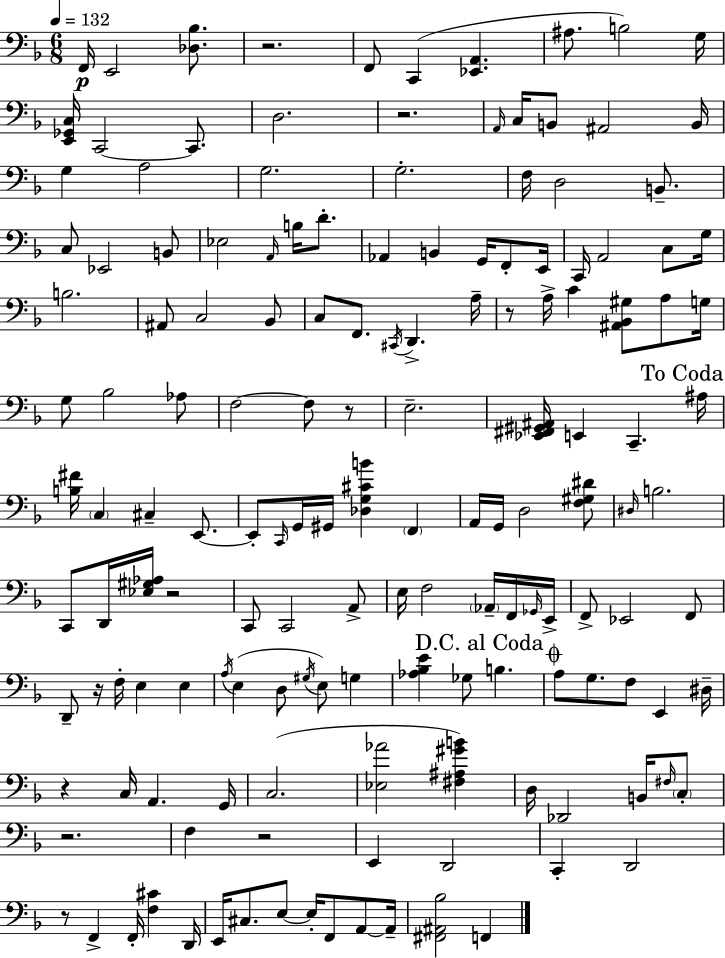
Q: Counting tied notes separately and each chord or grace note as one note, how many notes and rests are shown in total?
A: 153